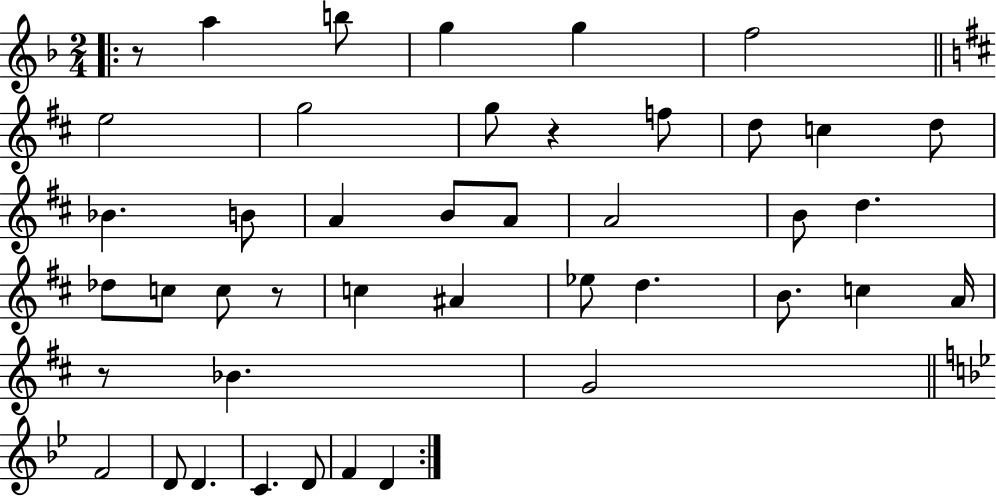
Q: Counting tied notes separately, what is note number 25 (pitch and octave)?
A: A#4